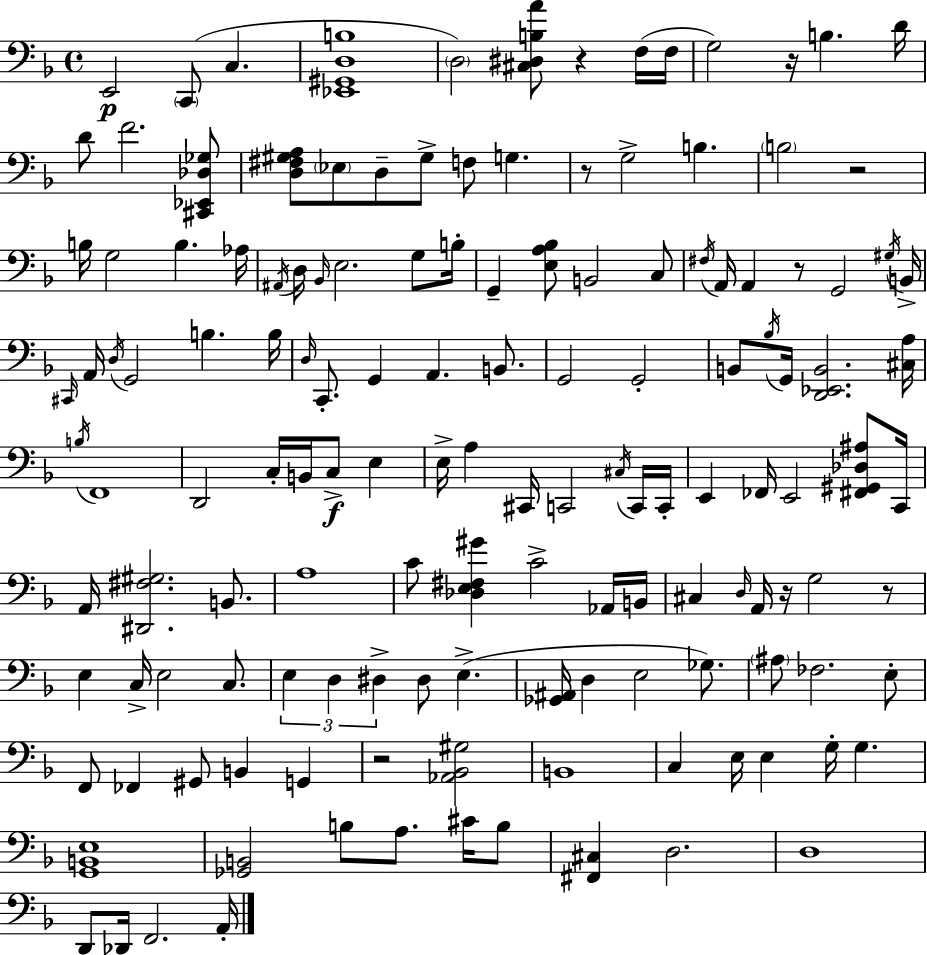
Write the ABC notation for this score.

X:1
T:
M:C
L:1/8
K:Dm clef=bass
!p!E,,4 (C,, C,3 | [_E,,^G,,D,=B,]8 | D,4) [^C,^D,=B,A] z2 (F,/2 F,/2 | G,4) z/2 =B,3 D/2 |
D F6 [^C,,_E,,_D,_G,] | [D,^F,^G,A,] _E, !tenuto!D, !accent!^G, =F, =G,3 | z !accent!G,4 =B,3 | =B,4 z4 |
=B,/2 G,4 =B,3 _A,/2 | {/^A,,/2} D,/2 {B,,/2} E,6 G, .=B,/2 | !tenuto!G,,2 [E,A,B,] =B,,4 C, | {/^F,/2} A,,/2 A,,2 z G,,4 {/^G,/2} !accent!=B,,/2 |
{^C,,/2} A,,/2 {/D,/2} G,,4 =B,3 =B,/2 | {D,/2} .C,,3/2 G,,2 A,,3 =B,,3/2 | G,,4 .G,,4 | =B,, {/_B,/2} G,,/2 [D,,_E,,=B,,]6 [^C,A,]/2 |
{/=B,/2} F,,8 | D,,4 .C,/2 =B,,/2 !f!!accent!C, E,2 | !accent!E,/2 A,2 ^C,,/2 =C,,4 {/^C,/2} =C,,/2 .=C,,/2 | E,,2 _F,,/2 E,,4 [^F,,^G,,_D,^A,] C,,/2 |
A,,/2 [^D,,^F,^G,]6 =B,,3/2 | A,8 | C [_D,E,^F,^G]2 !accent!C4 _A,,/2 =B,,/2 | ^C,2 {D,/2} A,,/2 z/2 G,4 z |
E,2 !accent!C,/2 E,4 C,3/2 | (3E,2 D,2 !accent!^D,2 ^D, (!accent!E,3 | [_G,,^A,,]/2 D,2 E,4 _G,3/2) | ^A, _F,6 .E, |
F,, _F,,2 ^G,, =B,,2 =G,,2 | z4 [_A,,B,,^G,]4 | =B,,8 | C,2 E,/2 E,2 .G,/2 G,3 |
[G,,=B,,E,]8 | [_G,,=B,,]4 =B, A,3/2 ^C/2 =B, | [^F,,^C,]2 D,6 | D,8 |
D,, _D,,/2 F,,6 .A,,/2 |]